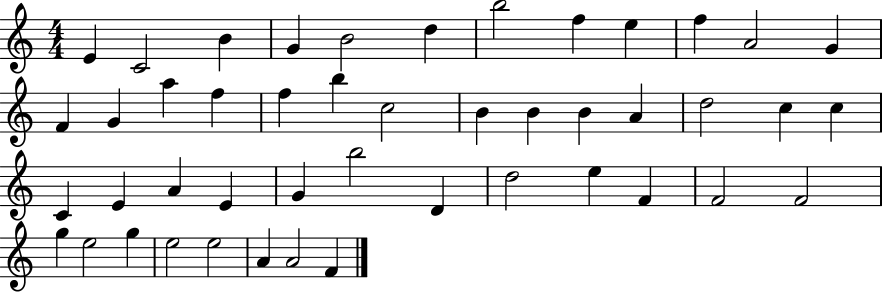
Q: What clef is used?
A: treble